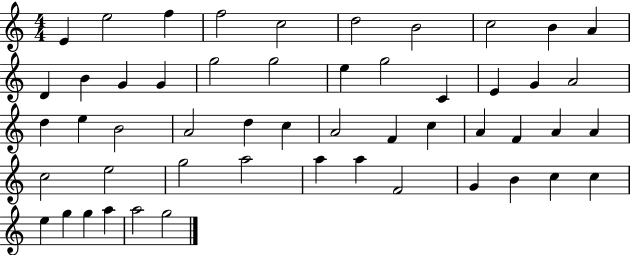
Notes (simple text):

E4/q E5/h F5/q F5/h C5/h D5/h B4/h C5/h B4/q A4/q D4/q B4/q G4/q G4/q G5/h G5/h E5/q G5/h C4/q E4/q G4/q A4/h D5/q E5/q B4/h A4/h D5/q C5/q A4/h F4/q C5/q A4/q F4/q A4/q A4/q C5/h E5/h G5/h A5/h A5/q A5/q F4/h G4/q B4/q C5/q C5/q E5/q G5/q G5/q A5/q A5/h G5/h